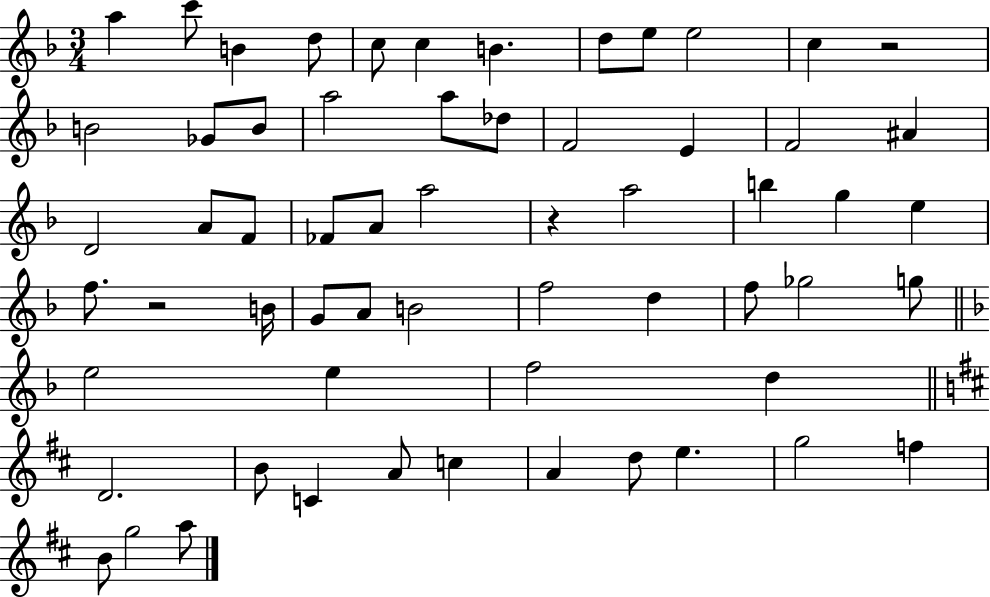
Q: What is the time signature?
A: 3/4